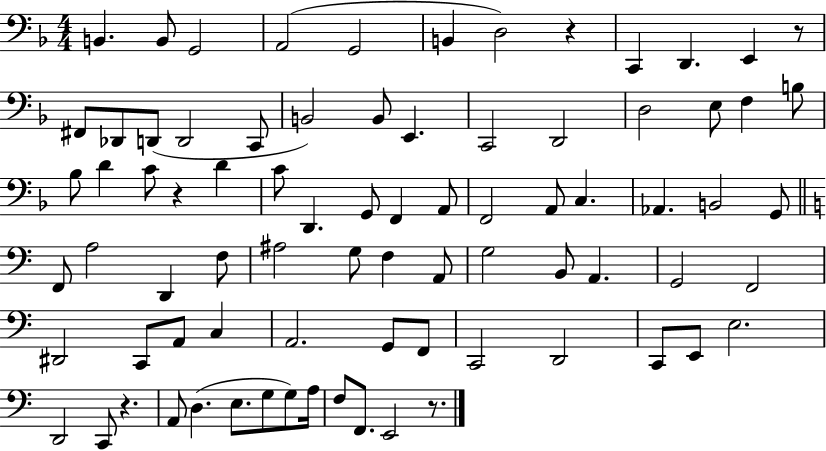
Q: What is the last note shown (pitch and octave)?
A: E2